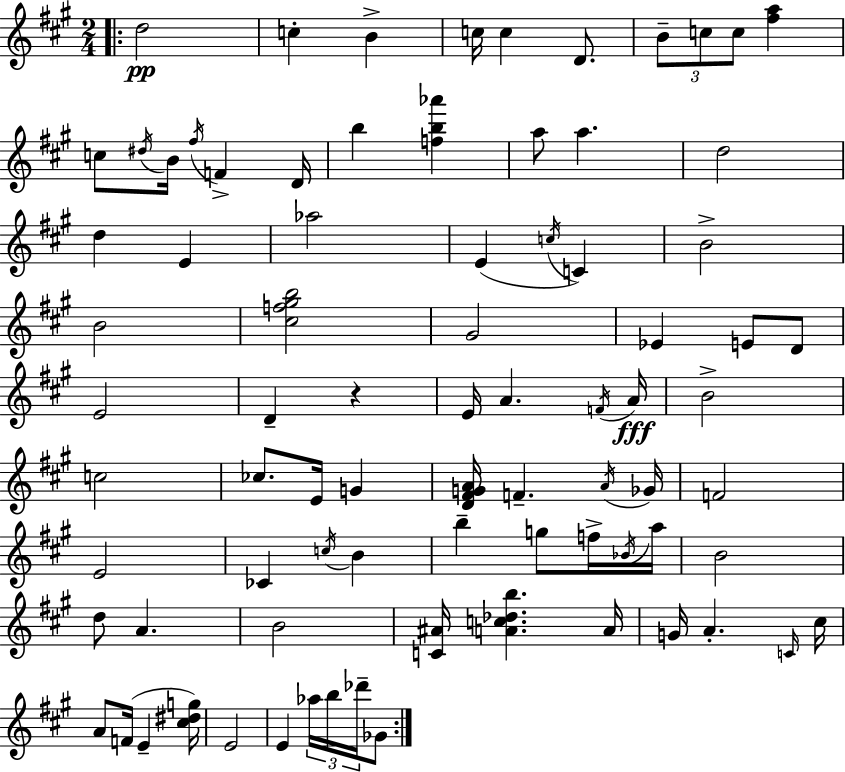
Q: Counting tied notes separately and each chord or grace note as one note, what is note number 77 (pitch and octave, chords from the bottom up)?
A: Ab5